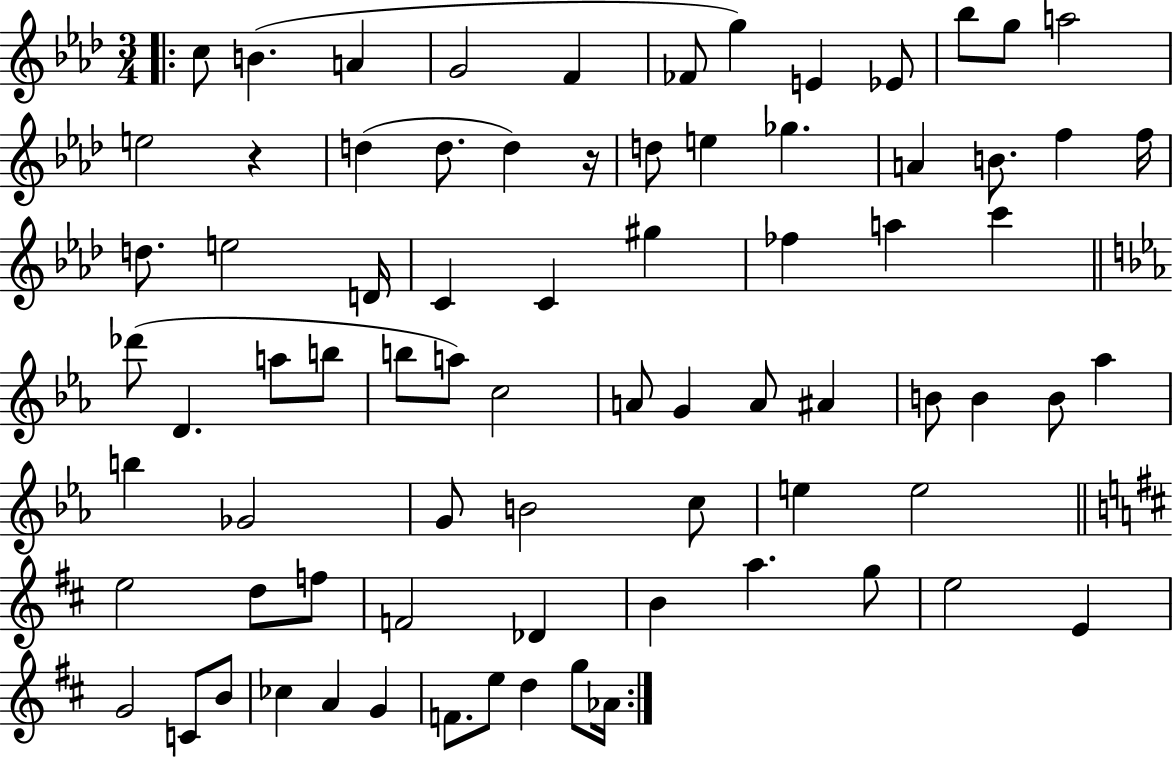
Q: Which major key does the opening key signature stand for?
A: Ab major